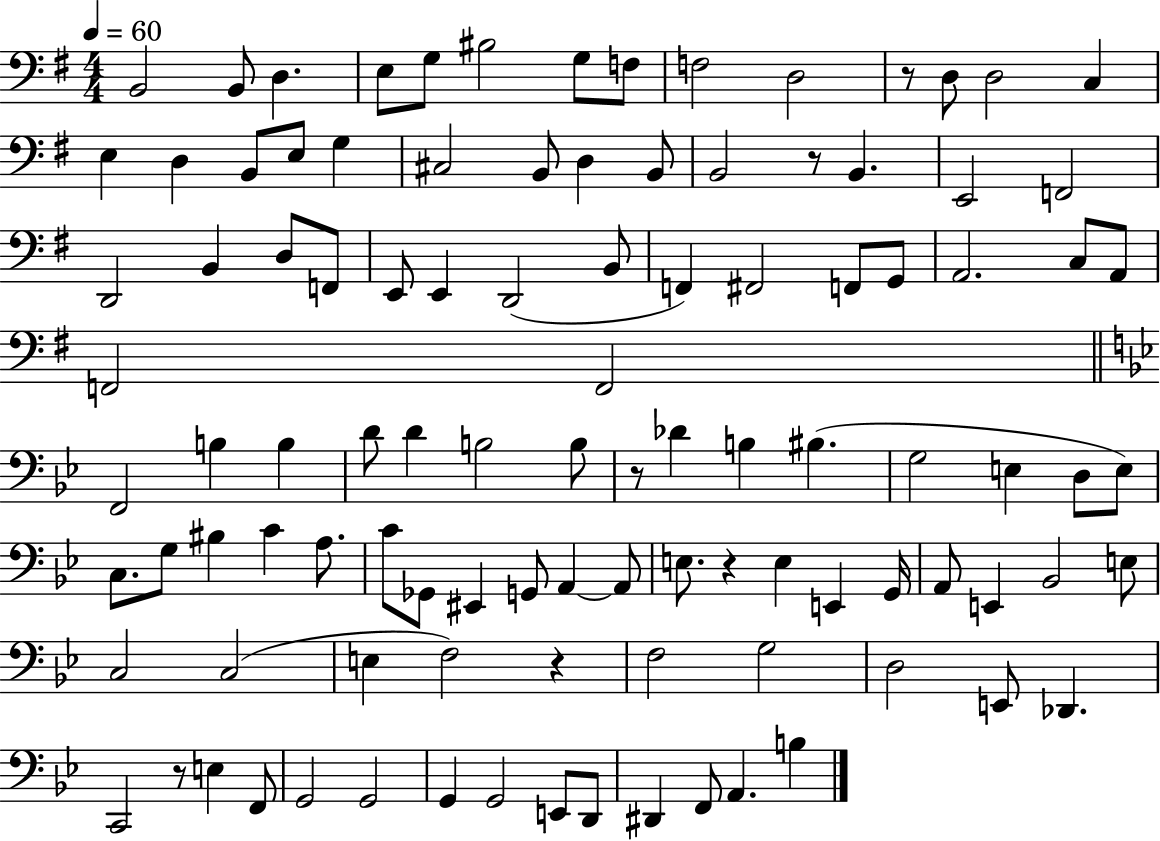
X:1
T:
M:4/4
L:1/8
Q:1/4=60
K:G clef=bass
B,,4 B,, D,3 | E, G, ^B,4 G, =F, | =F,4 D,4 | z D, D,4 C,2 |
E,2 D,2 B,, E, G,2 | ^C,4 B,, D,2 B,, | B,,4 z B,,3 | E,,4 =F,,4 |
D,,4 B,,2 D, =F,, | E,, E,,2 (D,,4 B,, | =F,,2) ^F,,4 =F,, G,, | A,,6 C, A,, |
=F,,4 =F,,4 ||
K:Gm clef=bass
F,,4 =B,2 =B,2 | D D2 =B,4 =B, | z _D2 =B,2 (^B,3 | G,4 =E,2 D, =E,) |
C,3/2 G, ^B,2 C2 A,3/2 | C _G,, ^E,,2 =G,, A,,2- A,, | =E,3/2 z2 =E,2 =E,,2 G,,/2 | A,, =E,,2 B,,4 =E, |
C,4 (C,4 | =E,2 F,4) z2 | F,4 G,4 | D,4 =E,, _D,,3 |
C,,4 z =E,2 F,, | G,,4 G,,4 | G,,2 G,,4 =E,, D,, | ^D,,2 F,, A,,3 =B,2 |]